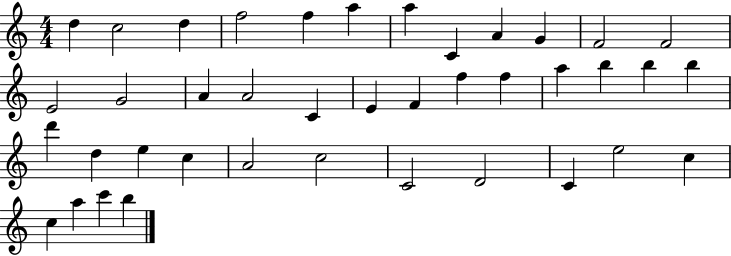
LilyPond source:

{
  \clef treble
  \numericTimeSignature
  \time 4/4
  \key c \major
  d''4 c''2 d''4 | f''2 f''4 a''4 | a''4 c'4 a'4 g'4 | f'2 f'2 | \break e'2 g'2 | a'4 a'2 c'4 | e'4 f'4 f''4 f''4 | a''4 b''4 b''4 b''4 | \break d'''4 d''4 e''4 c''4 | a'2 c''2 | c'2 d'2 | c'4 e''2 c''4 | \break c''4 a''4 c'''4 b''4 | \bar "|."
}